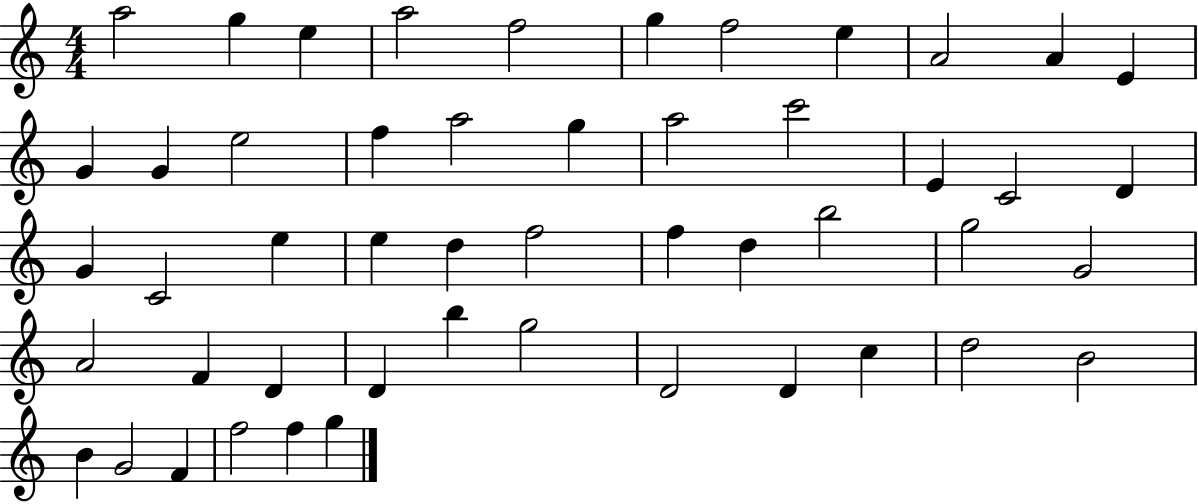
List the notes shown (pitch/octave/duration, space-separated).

A5/h G5/q E5/q A5/h F5/h G5/q F5/h E5/q A4/h A4/q E4/q G4/q G4/q E5/h F5/q A5/h G5/q A5/h C6/h E4/q C4/h D4/q G4/q C4/h E5/q E5/q D5/q F5/h F5/q D5/q B5/h G5/h G4/h A4/h F4/q D4/q D4/q B5/q G5/h D4/h D4/q C5/q D5/h B4/h B4/q G4/h F4/q F5/h F5/q G5/q